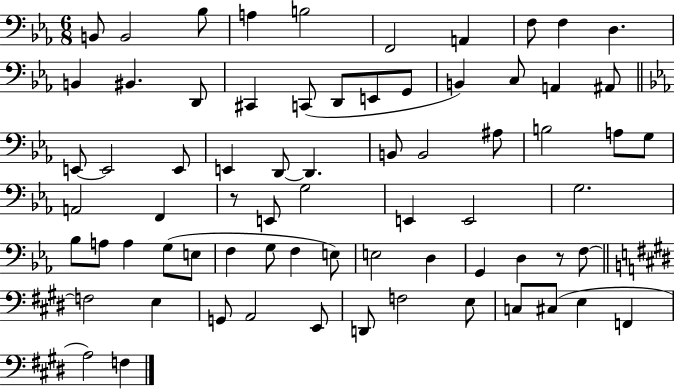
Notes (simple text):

B2/e B2/h Bb3/e A3/q B3/h F2/h A2/q F3/e F3/q D3/q. B2/q B#2/q. D2/e C#2/q C2/e D2/e E2/e G2/e B2/q C3/e A2/q A#2/e E2/e E2/h E2/e E2/q D2/e D2/q. B2/e B2/h A#3/e B3/h A3/e G3/e A2/h F2/q R/e E2/e G3/h E2/q E2/h G3/h. Bb3/e A3/e A3/q G3/e E3/e F3/q G3/e F3/q E3/e E3/h D3/q G2/q D3/q R/e F3/e F3/h E3/q G2/e A2/h E2/e D2/e F3/h E3/e C3/e C#3/e E3/q F2/q A3/h F3/q